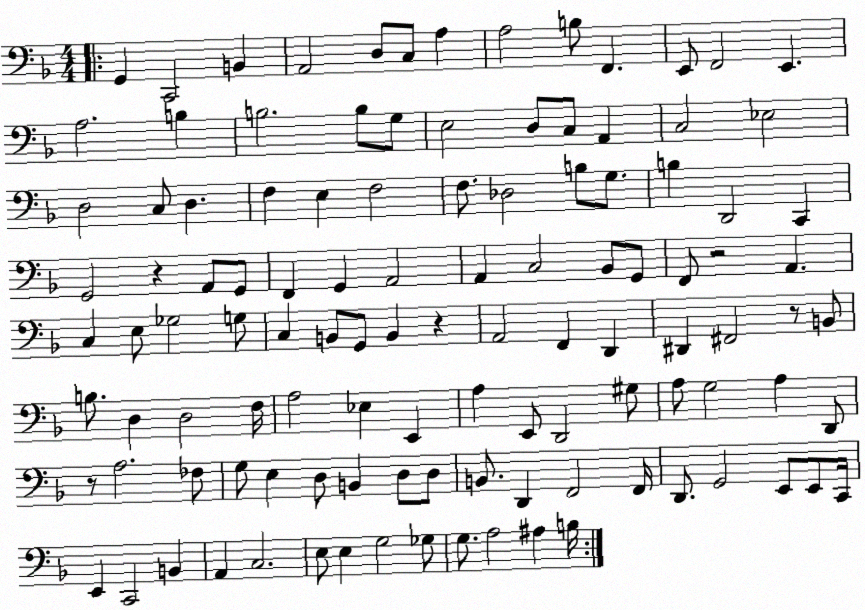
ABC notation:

X:1
T:
M:4/4
L:1/8
K:F clef=bass
|: G,,2 C,,4 =B,,2 | A,,4 D, C, A,2 | A,4 =B, F,,3 | E,, F,,4 E,,3 |
A,6 =B,2 | =B,6 =B, G, | E,4 D, C, A,,2 | C,4 _E,4 |
D,4 C, D,3 | F,2 E,2 F,4 | F,3/2 _D,4 =B, G,3/2 | =B,2 D,,4 C,,2 |
G,,4 z2 A,, G,, | F,,2 G,,2 A,,4 | A,,2 C,4 B,, G,, | F,, z4 A,,3 |
C,2 E, _G,4 =G, | C,2 =B,, G,, =B,,2 z2 | A,,4 F,,2 D,,2 | ^D,,2 ^F,,4 z =B,, |
=B,3/2 D,2 D,4 F,/2 | A,4 _E,2 =E,,2 | A,2 E,, D,,4 ^G, | A, G,4 A,2 D,, |
z A,6 _F, | G, E,2 D, =B,,2 D, D, | =B,,3/2 D,,2 F,,4 F,,/2 | D,,3/2 G,,4 E,, E,, C,,/2 |
E,,2 C,,4 =B,,2 | A,,2 C,6 | E, E,2 G,4 _G, | G,3/2 A,4 ^A,2 =B,/2 :|